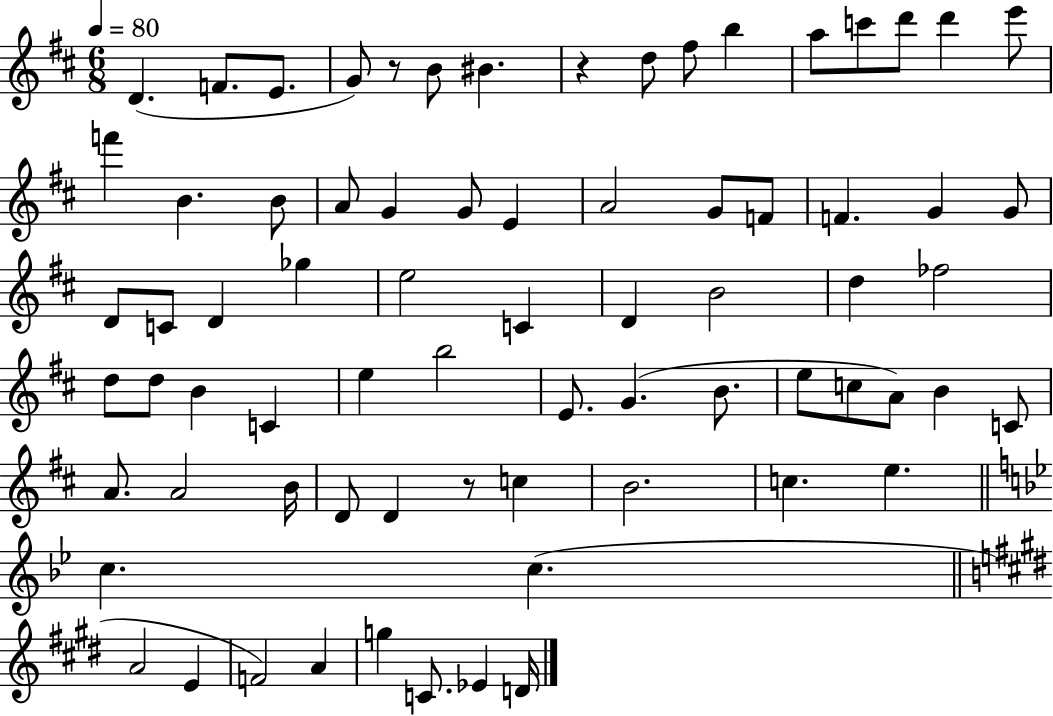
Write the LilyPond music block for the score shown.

{
  \clef treble
  \numericTimeSignature
  \time 6/8
  \key d \major
  \tempo 4 = 80
  d'4.( f'8. e'8. | g'8) r8 b'8 bis'4. | r4 d''8 fis''8 b''4 | a''8 c'''8 d'''8 d'''4 e'''8 | \break f'''4 b'4. b'8 | a'8 g'4 g'8 e'4 | a'2 g'8 f'8 | f'4. g'4 g'8 | \break d'8 c'8 d'4 ges''4 | e''2 c'4 | d'4 b'2 | d''4 fes''2 | \break d''8 d''8 b'4 c'4 | e''4 b''2 | e'8. g'4.( b'8. | e''8 c''8 a'8) b'4 c'8 | \break a'8. a'2 b'16 | d'8 d'4 r8 c''4 | b'2. | c''4. e''4. | \break \bar "||" \break \key bes \major c''4. c''4.( | \bar "||" \break \key e \major a'2 e'4 | f'2) a'4 | g''4 c'8. ees'4 d'16 | \bar "|."
}